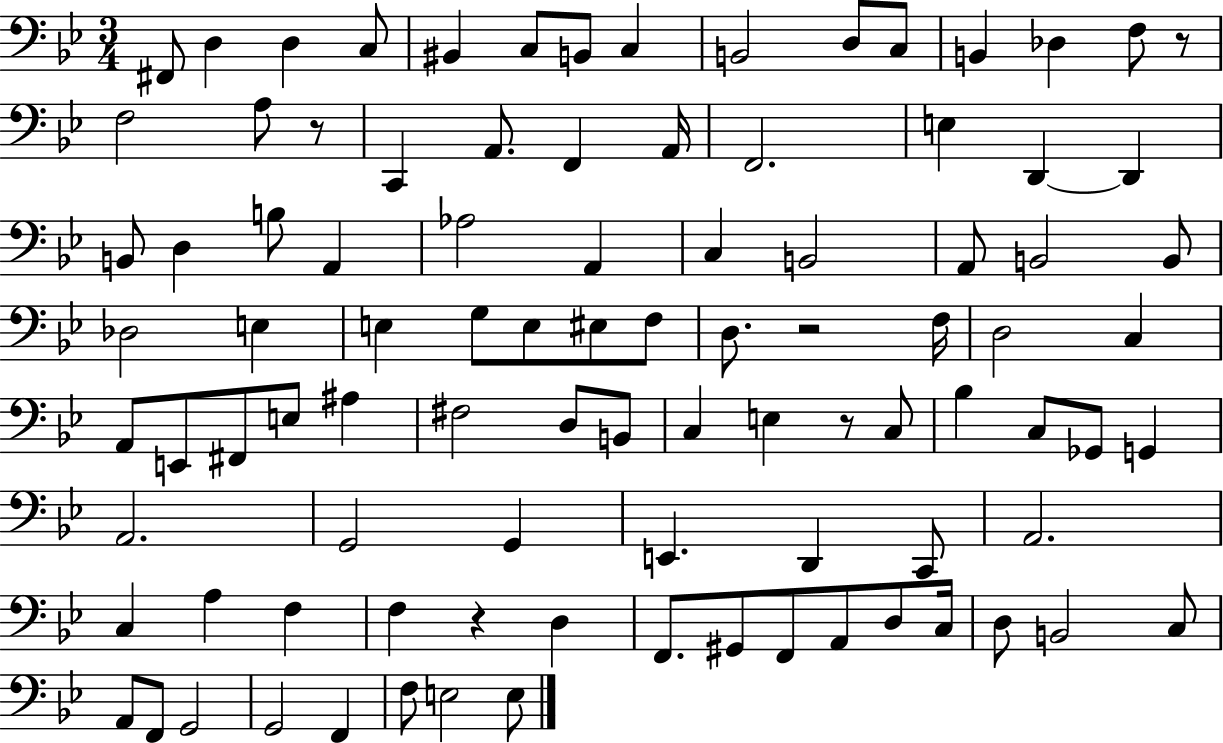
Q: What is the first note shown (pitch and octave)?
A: F#2